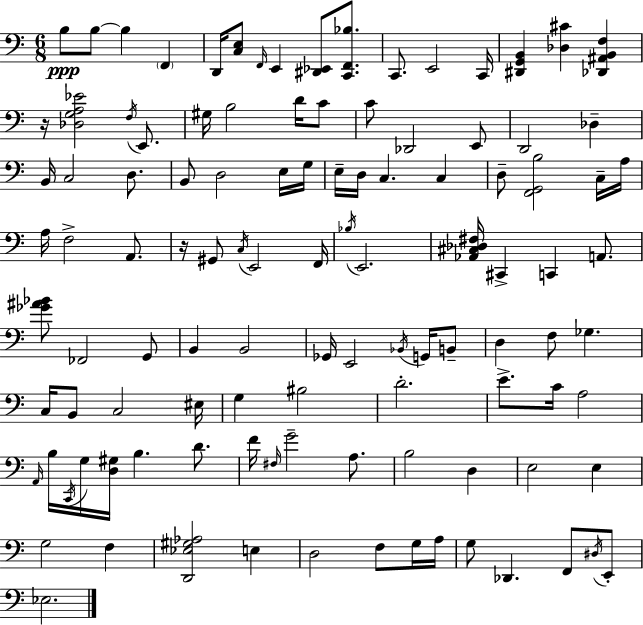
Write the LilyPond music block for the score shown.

{
  \clef bass
  \numericTimeSignature
  \time 6/8
  \key a \minor
  b8\ppp b8~ b4 \parenthesize f,4 | d,16 <c e>8 \grace { f,16 } e,4 <dis, ees,>8 <c, f, bes>8. | c,8. e,2 c,16 | <dis, g, b,>4 <des cis'>4 <des, ais, b, f>4 | \break r16 <des g a ees'>2 \acciaccatura { f16 } e,8. | gis16 b2 d'16 c'8 | c'8 des,2 e,8 | d,2 des4-- | \break b,16 c2 d8. | b,8 d2 e16 g16 | e16-- d16 c4. c4 | d8-- <f, g, b>2 c16-- a16 | \break a16 f2-> a,8. | r16 gis,8 \acciaccatura { c16 } e,2 f,16 | \acciaccatura { bes16 } e,2. | <aes, cis des fis>16 cis,4-> c,4 a,8. | \break <ges' ais' bes'>8 fes,2 g,8 | b,4 b,2 | ges,16 e,2 \acciaccatura { bes,16 } g,16 b,8-- | d4 f8 ges4. | \break c16 b,8 c2 eis16 | g4 bis2 | d'2.-. | e'8.-> c'16 a2 | \break \grace { a,16 } b16 \acciaccatura { c,16 } g16 <d gis>16 b4. d'8. | f'16 \grace { fis16 } g'2-- a8. | b2 d4 | e2 e4 | \break g2 f4 | <d, ees gis aes>2 e4 | d2 f8 g16 a16 | g8 des,4. f,8 \acciaccatura { dis16 } e,8-. | \break ees2. | \bar "|."
}